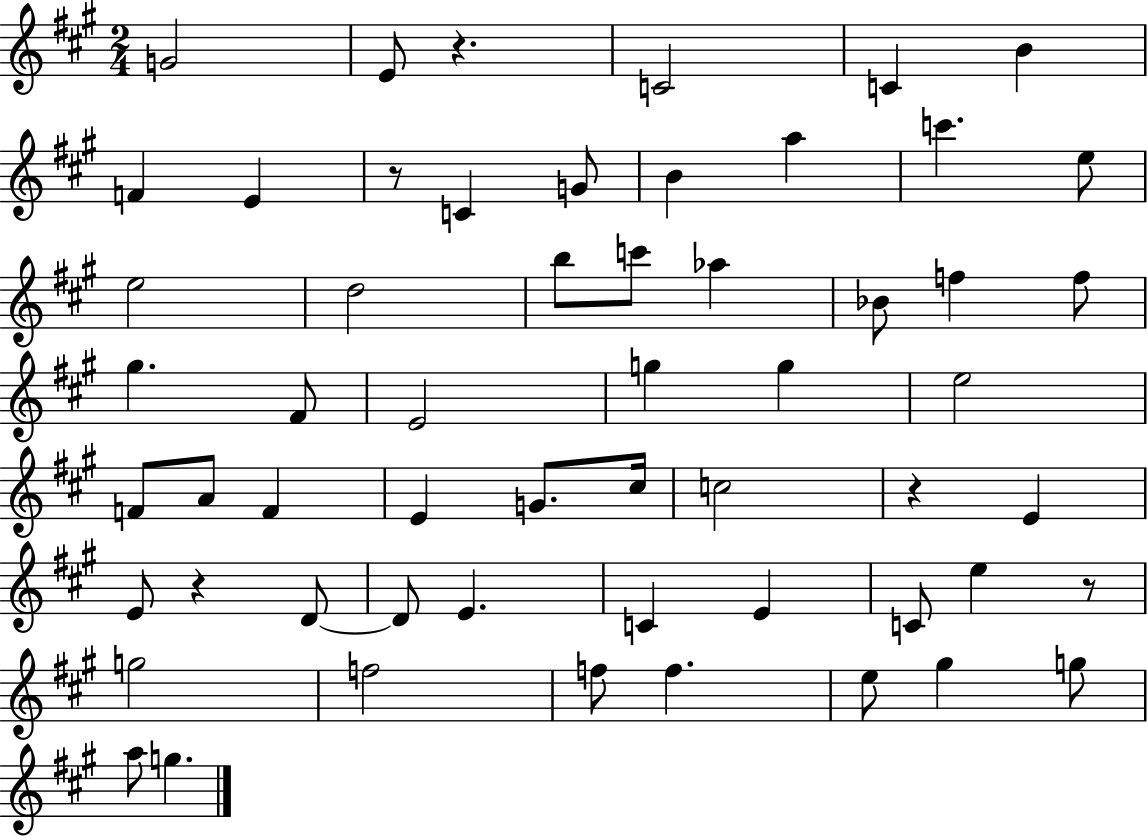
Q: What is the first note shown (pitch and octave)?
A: G4